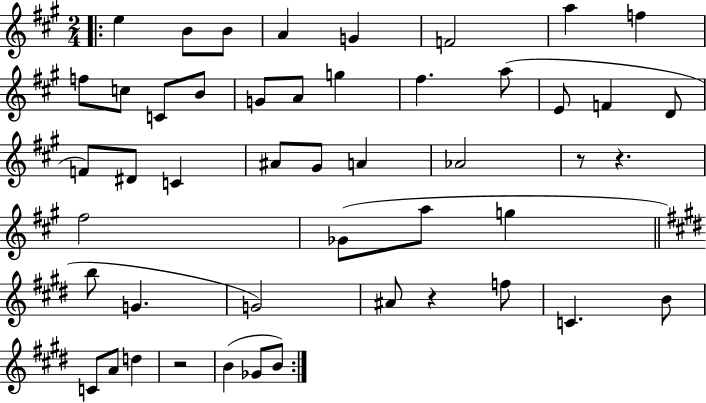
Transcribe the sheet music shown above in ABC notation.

X:1
T:
M:2/4
L:1/8
K:A
|: e2 B B | A2 =G2 | =F4 | a2 =f2 |
=f =c =C B | =G A =g2 | f3 (a | E =F2 D |
=F) ^D =C2 | ^A G =A2 | _A4 | z z3 |
f4 | (_G a =g2 ||
K:E
b =G3 | =G4) | ^A z2 =f | =C3 B |
=C A =d2 | z4 | (B2 _G B) :|